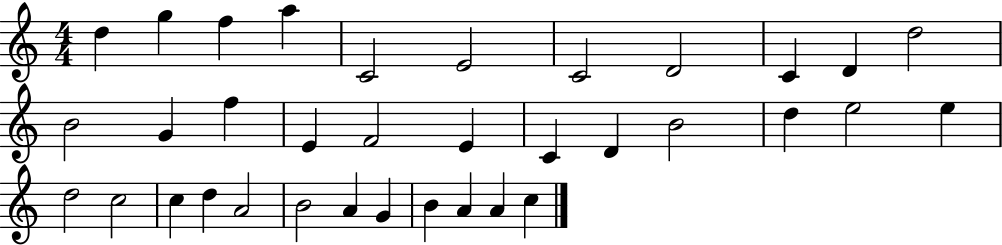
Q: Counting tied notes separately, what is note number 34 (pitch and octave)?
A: A4